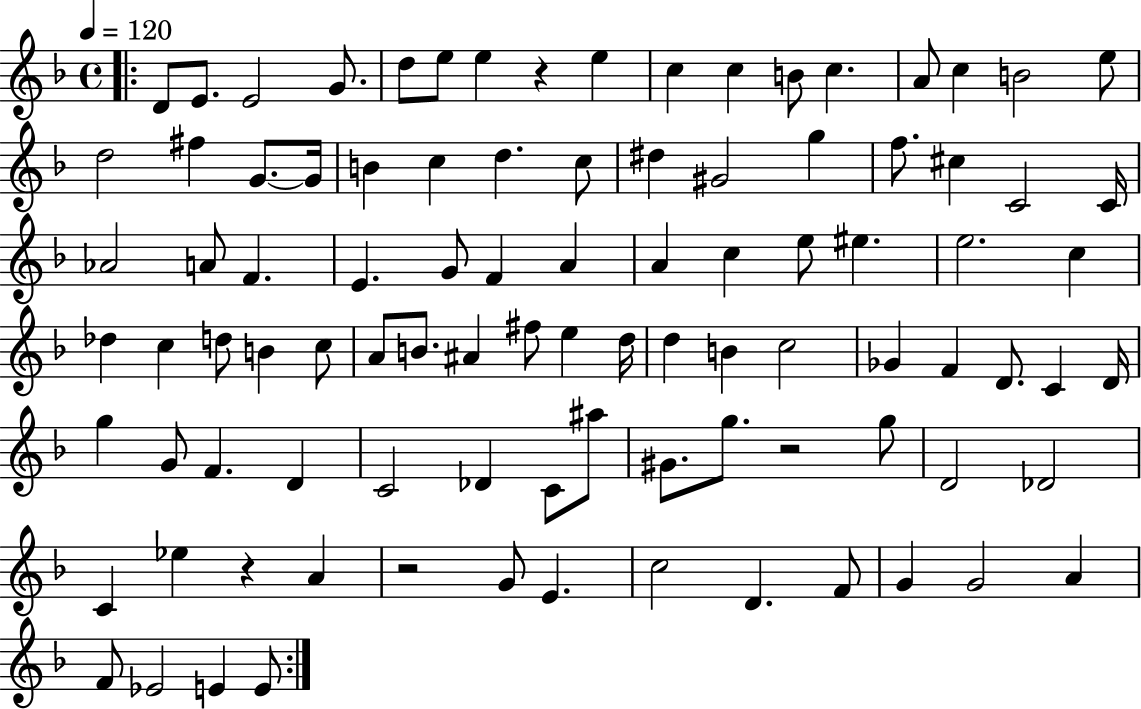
{
  \clef treble
  \time 4/4
  \defaultTimeSignature
  \key f \major
  \tempo 4 = 120
  \repeat volta 2 { \bar ".|:" d'8 e'8. e'2 g'8. | d''8 e''8 e''4 r4 e''4 | c''4 c''4 b'8 c''4. | a'8 c''4 b'2 e''8 | \break d''2 fis''4 g'8.~ g'16 | b'4 c''4 d''4. c''8 | dis''4 gis'2 g''4 | f''8. cis''4 c'2 c'16 | \break aes'2 a'8 f'4. | e'4. g'8 f'4 a'4 | a'4 c''4 e''8 eis''4. | e''2. c''4 | \break des''4 c''4 d''8 b'4 c''8 | a'8 b'8. ais'4 fis''8 e''4 d''16 | d''4 b'4 c''2 | ges'4 f'4 d'8. c'4 d'16 | \break g''4 g'8 f'4. d'4 | c'2 des'4 c'8 ais''8 | gis'8. g''8. r2 g''8 | d'2 des'2 | \break c'4 ees''4 r4 a'4 | r2 g'8 e'4. | c''2 d'4. f'8 | g'4 g'2 a'4 | \break f'8 ees'2 e'4 e'8 | }
}